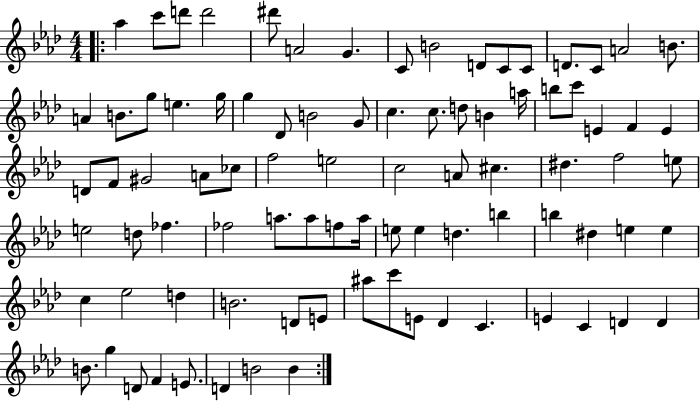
{
  \clef treble
  \numericTimeSignature
  \time 4/4
  \key aes \major
  \repeat volta 2 { \bar ".|:" aes''4 c'''8 d'''8 d'''2 | dis'''8 a'2 g'4. | c'8 b'2 d'8 c'8 c'8 | d'8. c'8 a'2 b'8. | \break a'4 b'8. g''8 e''4. g''16 | g''4 des'8 b'2 g'8 | c''4. c''8. d''8 b'4 a''16 | b''8 c'''8 e'4 f'4 e'4 | \break d'8 f'8 gis'2 a'8 ces''8 | f''2 e''2 | c''2 a'8 cis''4. | dis''4. f''2 e''8 | \break e''2 d''8 fes''4. | fes''2 a''8. a''8 f''8 a''16 | e''8 e''4 d''4. b''4 | b''4 dis''4 e''4 e''4 | \break c''4 ees''2 d''4 | b'2. d'8 e'8 | ais''8 c'''8 e'8 des'4 c'4. | e'4 c'4 d'4 d'4 | \break b'8. g''4 d'8 f'4 e'8. | d'4 b'2 b'4 | }
}